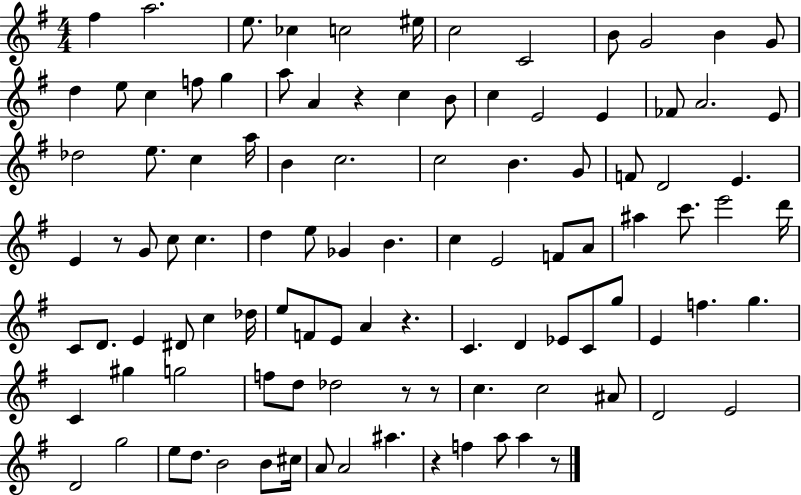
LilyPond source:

{
  \clef treble
  \numericTimeSignature
  \time 4/4
  \key g \major
  fis''4 a''2. | e''8. ces''4 c''2 eis''16 | c''2 c'2 | b'8 g'2 b'4 g'8 | \break d''4 e''8 c''4 f''8 g''4 | a''8 a'4 r4 c''4 b'8 | c''4 e'2 e'4 | fes'8 a'2. e'8 | \break des''2 e''8. c''4 a''16 | b'4 c''2. | c''2 b'4. g'8 | f'8 d'2 e'4. | \break e'4 r8 g'8 c''8 c''4. | d''4 e''8 ges'4 b'4. | c''4 e'2 f'8 a'8 | ais''4 c'''8. e'''2 d'''16 | \break c'8 d'8. e'4 dis'8 c''4 des''16 | e''8 f'8 e'8 a'4 r4. | c'4. d'4 ees'8 c'8 g''8 | e'4 f''4. g''4. | \break c'4 gis''4 g''2 | f''8 d''8 des''2 r8 r8 | c''4. c''2 ais'8 | d'2 e'2 | \break d'2 g''2 | e''8 d''8. b'2 b'8 cis''16 | a'8 a'2 ais''4. | r4 f''4 a''8 a''4 r8 | \break \bar "|."
}